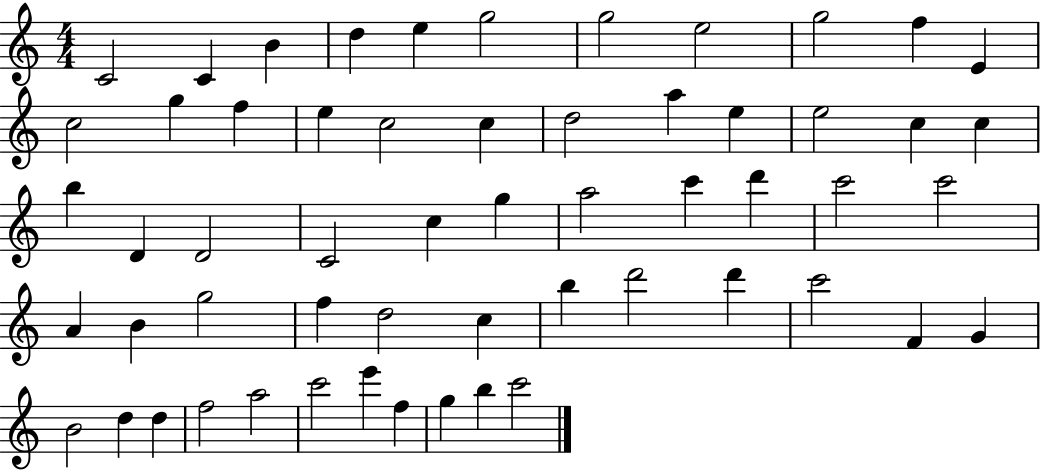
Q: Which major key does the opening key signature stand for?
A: C major